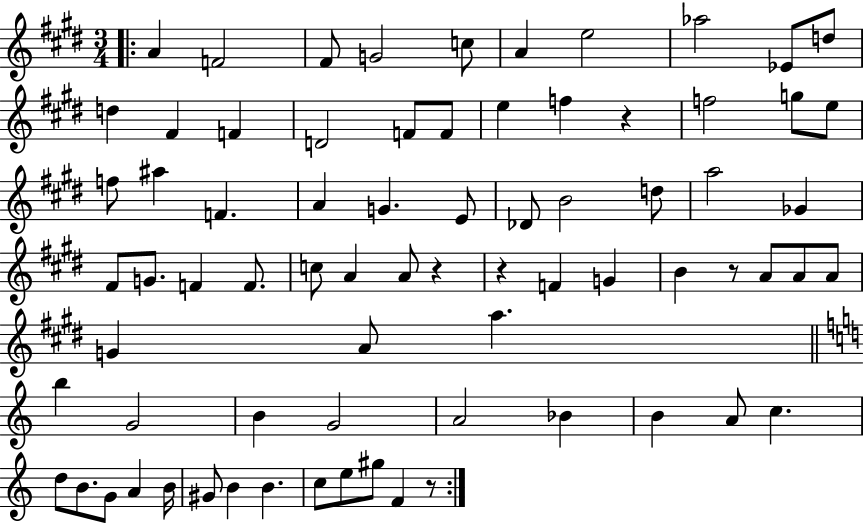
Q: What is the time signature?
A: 3/4